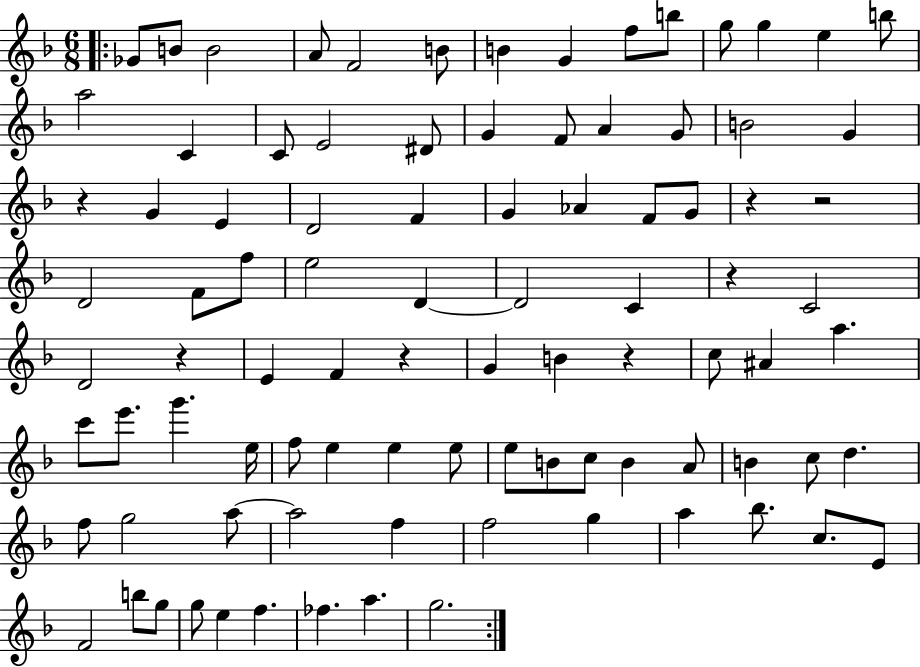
X:1
T:
M:6/8
L:1/8
K:F
|: _G =B =B4 | A F4 =B | =B2 G2 f =b | g g2 e2 =b |
a4 C2 | C E4 ^D | G2 F A2 G | =B4 G2 |
z2 G2 E2 | D4 F2 | G2 _A2 F G | z2 z4 |
D4 F f | e4 D2- | D4 C2 | z2 C4 |
D4 z2 | E2 F2 z2 | G2 =B2 z2 | c ^A2 =a3 |
c' e'3/2 g'3 e/2 | f e2 e2 e | e =B c =B2 A | =B2 c d3 |
f g4 a- | a4 f2 | f4 g2 | a2 b3/2 c3/2 E |
F4 =b g | g e2 f3 | _f3 a3 | g6 :|